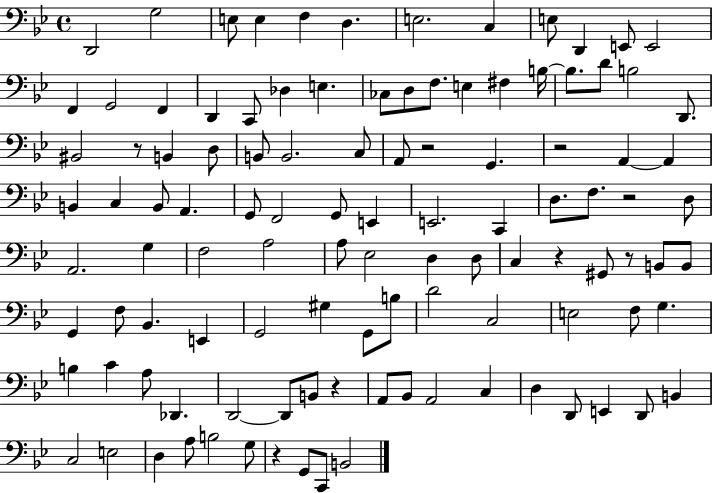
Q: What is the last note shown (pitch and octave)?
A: B2